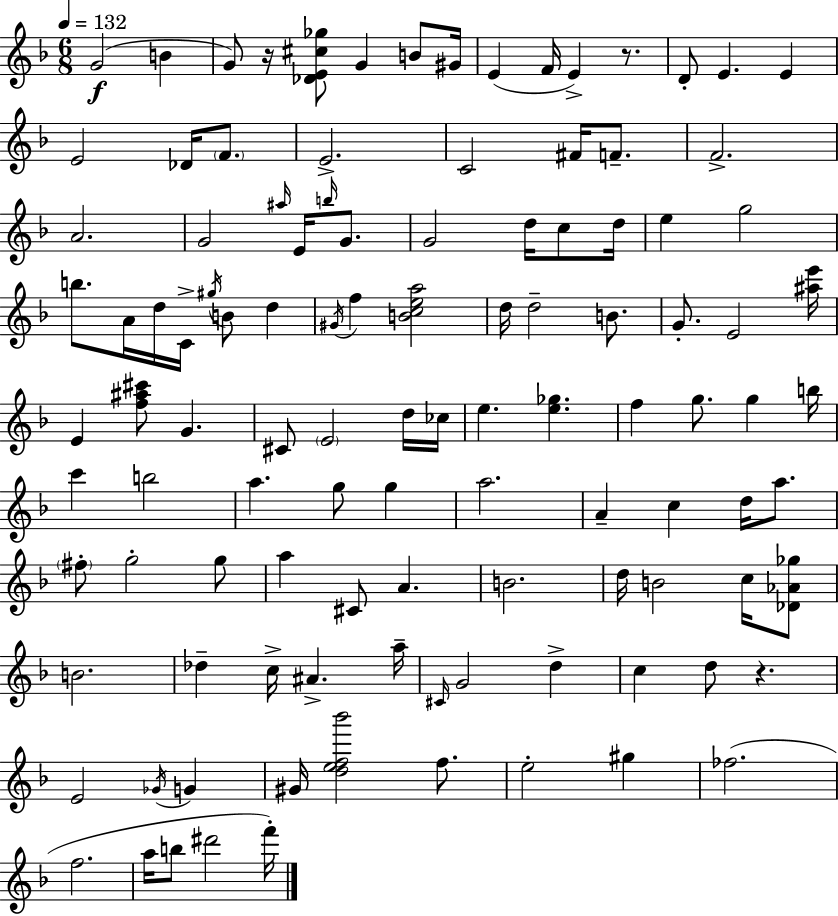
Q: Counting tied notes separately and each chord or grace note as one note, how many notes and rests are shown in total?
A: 110